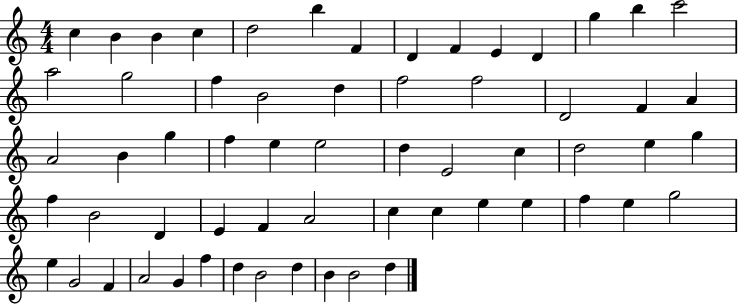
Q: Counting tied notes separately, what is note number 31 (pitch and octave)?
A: D5